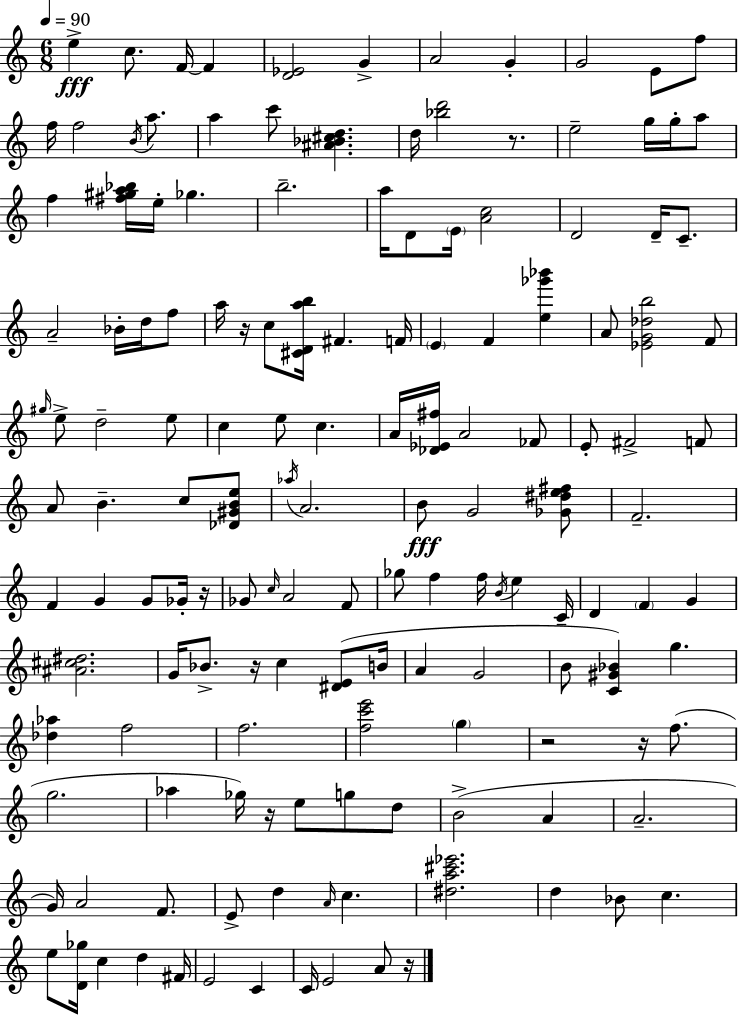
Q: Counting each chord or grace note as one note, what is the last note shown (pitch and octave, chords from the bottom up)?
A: A4